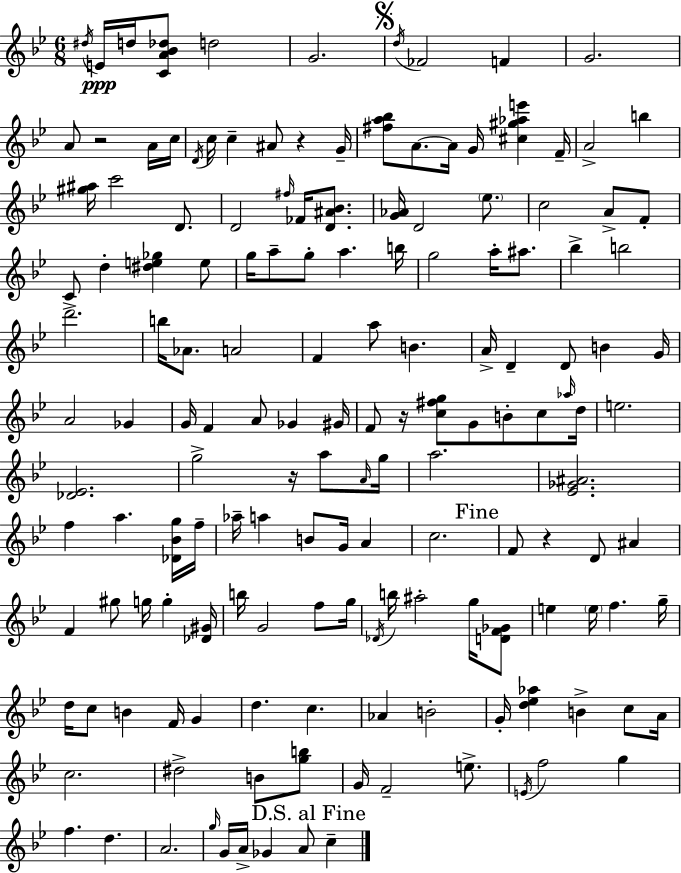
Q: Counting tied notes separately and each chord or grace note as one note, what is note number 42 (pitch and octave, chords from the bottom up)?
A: [D#5,E5,Gb5]